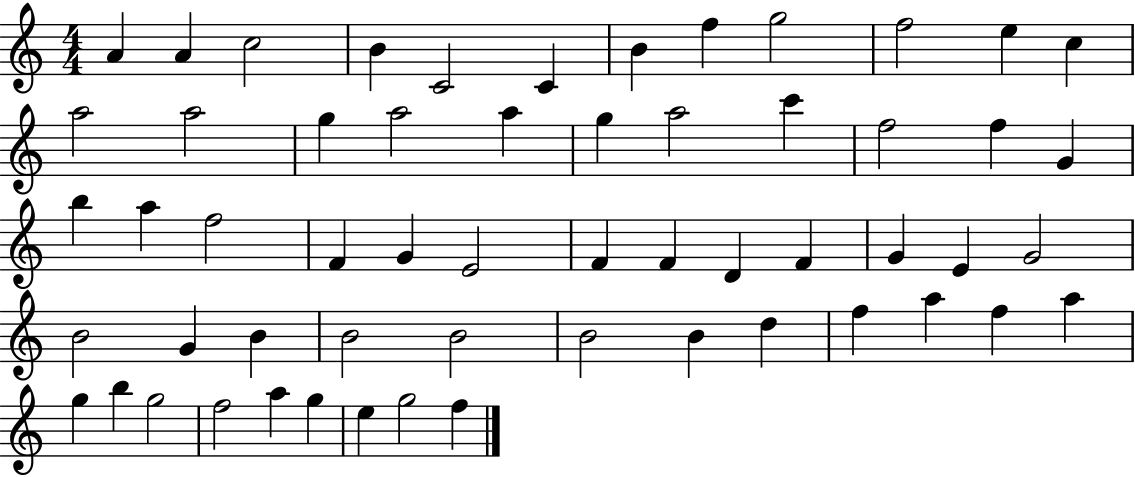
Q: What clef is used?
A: treble